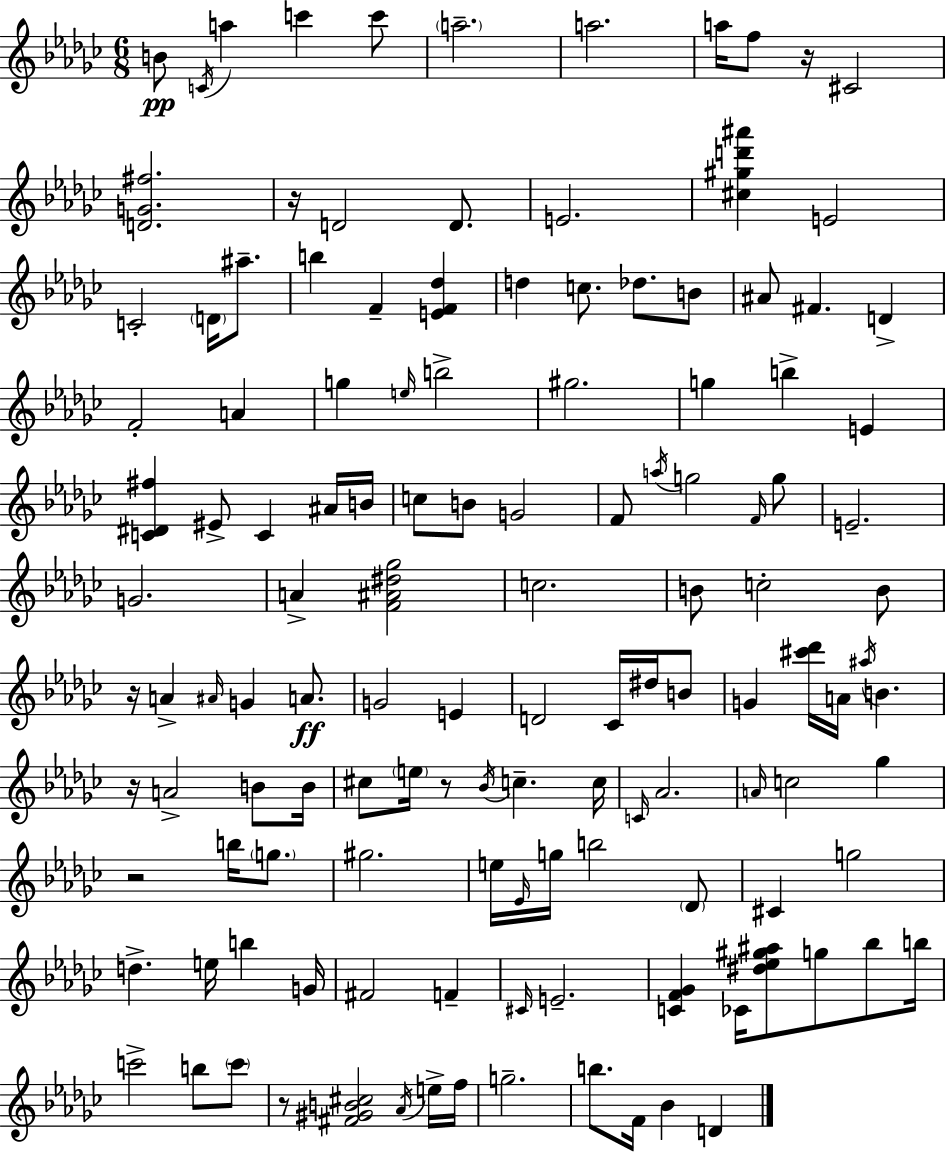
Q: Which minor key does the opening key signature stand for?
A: Eb minor